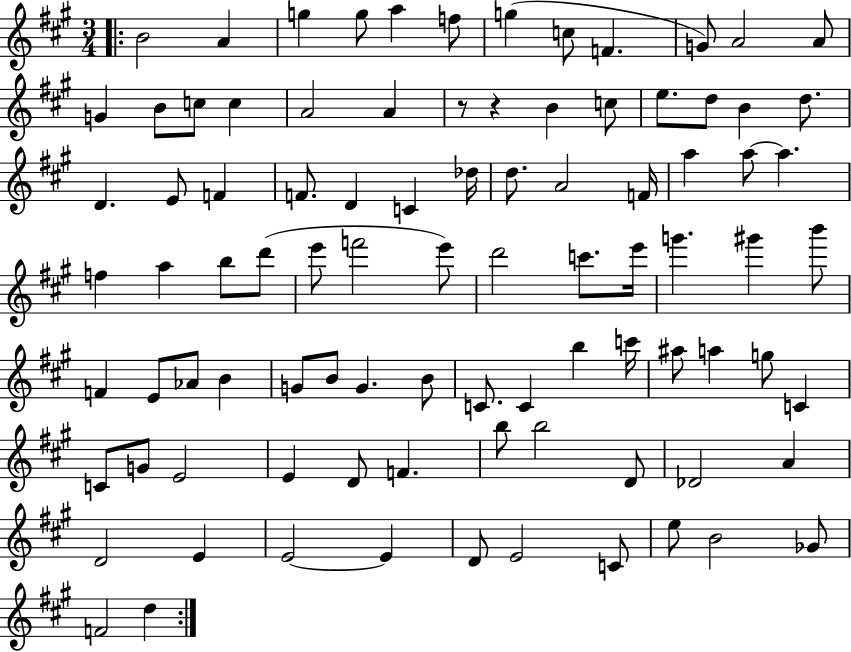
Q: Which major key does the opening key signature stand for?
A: A major